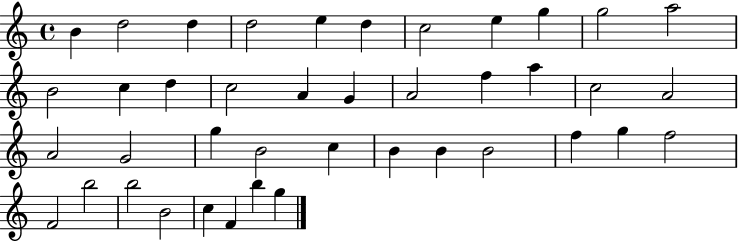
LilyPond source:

{
  \clef treble
  \time 4/4
  \defaultTimeSignature
  \key c \major
  b'4 d''2 d''4 | d''2 e''4 d''4 | c''2 e''4 g''4 | g''2 a''2 | \break b'2 c''4 d''4 | c''2 a'4 g'4 | a'2 f''4 a''4 | c''2 a'2 | \break a'2 g'2 | g''4 b'2 c''4 | b'4 b'4 b'2 | f''4 g''4 f''2 | \break f'2 b''2 | b''2 b'2 | c''4 f'4 b''4 g''4 | \bar "|."
}